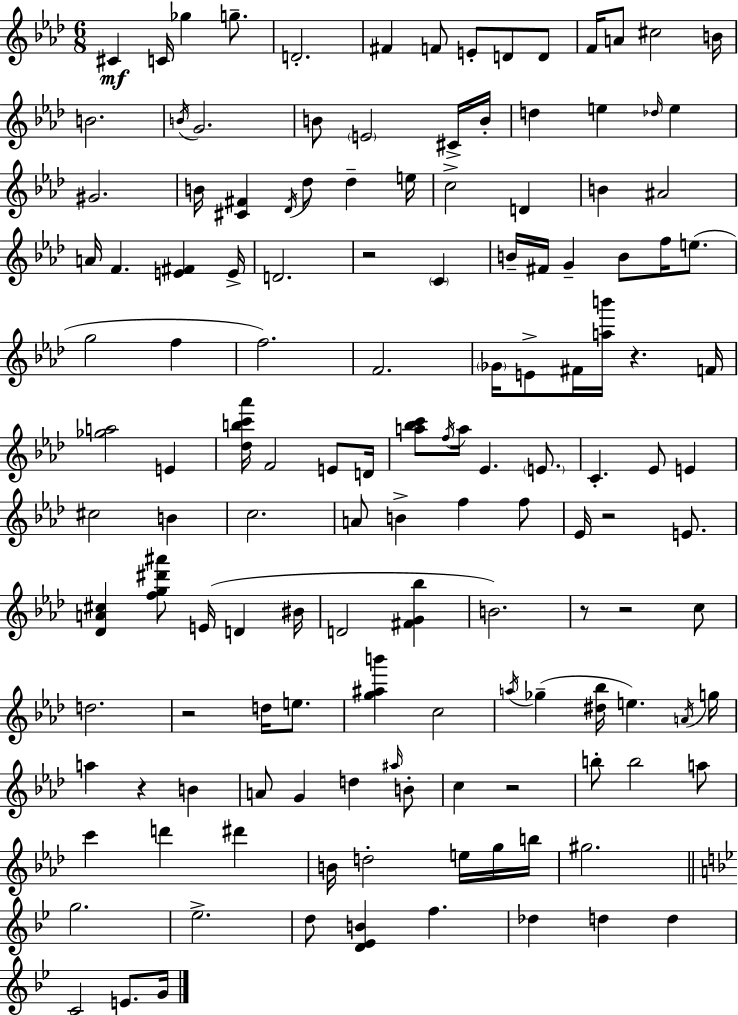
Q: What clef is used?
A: treble